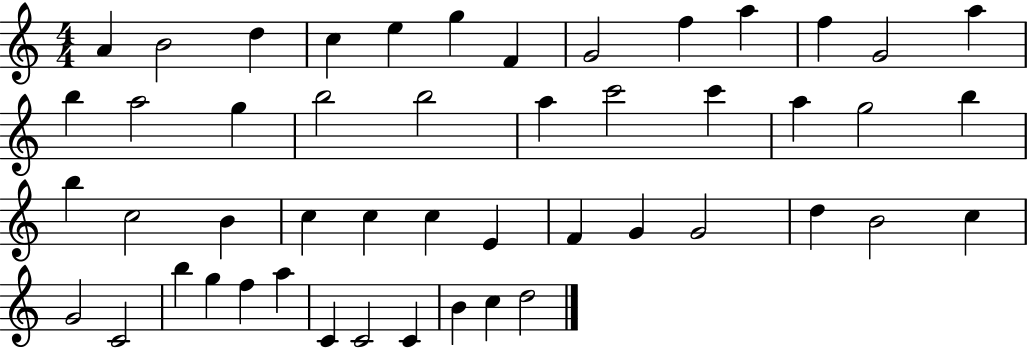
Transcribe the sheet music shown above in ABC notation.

X:1
T:
M:4/4
L:1/8
K:C
A2 B4 d2 | c2 e2 g2 F2 | G4 f2 a2 | f2 G4 a2 |
b2 a4 g2 | b4 b4 | a2 c'4 c'2 | a2 g4 b2 |
b2 c4 B2 | c2 c2 c2 E2 | F2 G2 G4 | d2 B4 c2 |
G4 C4 | b2 g2 f2 a2 | C2 C4 C2 | B2 c2 d4 |]